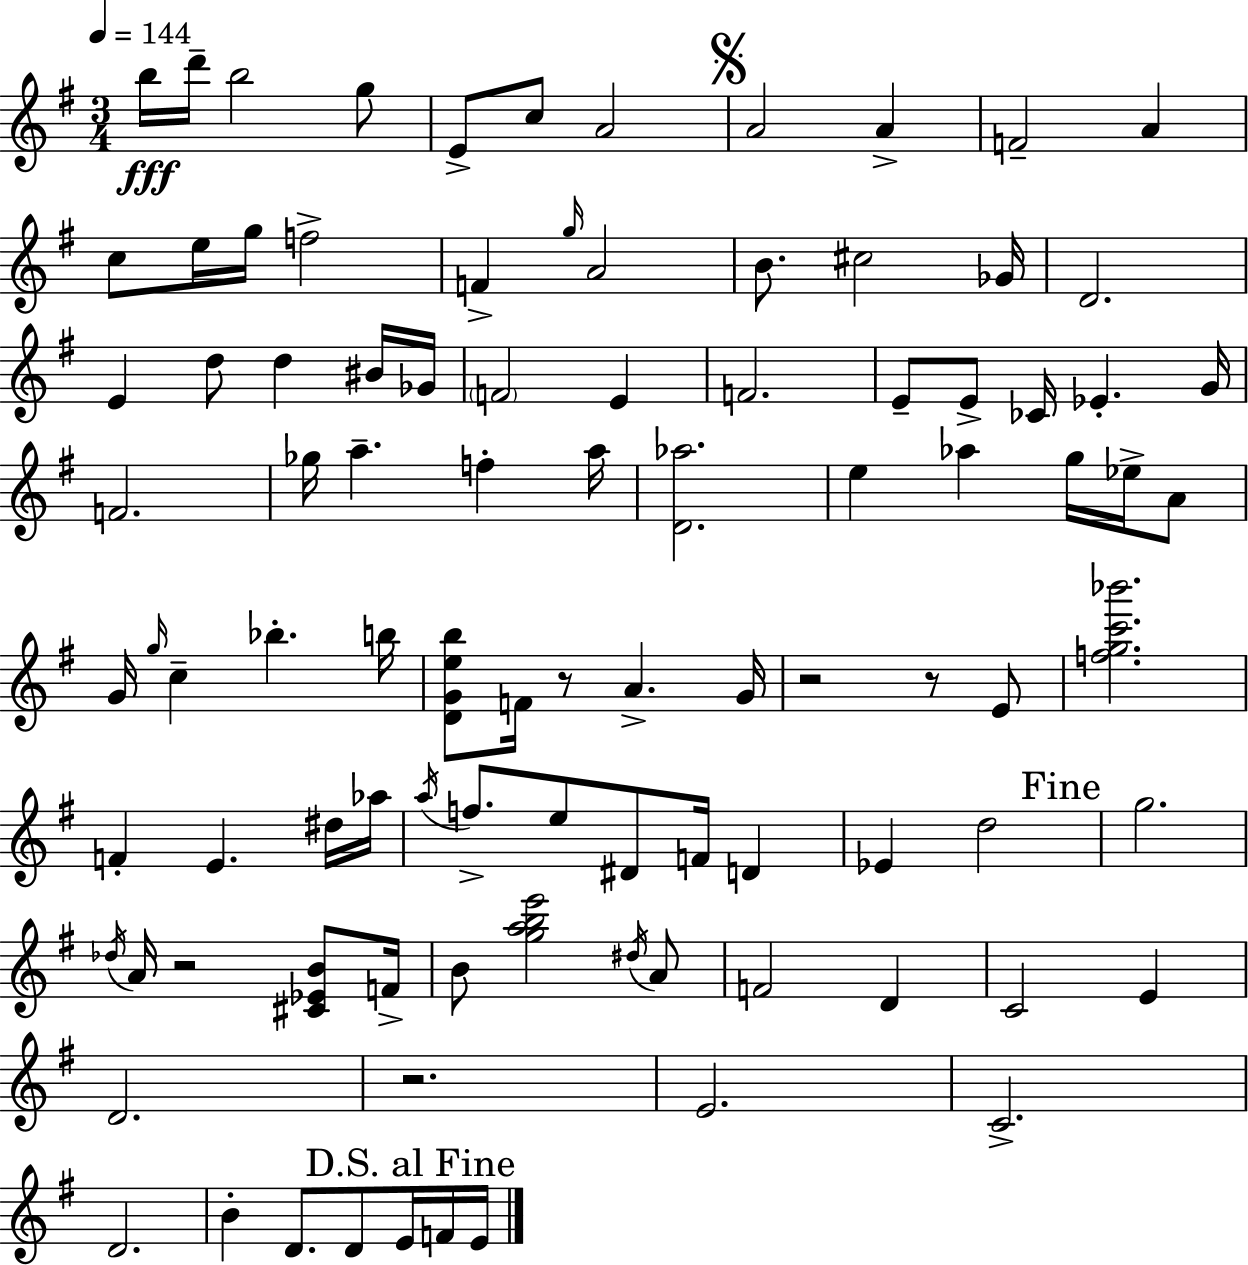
B5/s D6/s B5/h G5/e E4/e C5/e A4/h A4/h A4/q F4/h A4/q C5/e E5/s G5/s F5/h F4/q {G5/s} A4/h B4/e. C#5/h Gb4/s D4/h. E4/q D5/e D5/q B#4/s Gb4/s F4/h E4/q F4/h. E4/e E4/e Cb4/s Eb4/q. G4/s F4/h. Gb5/s A5/q. F5/q A5/s [D4,Ab5]/h. E5/q Ab5/q G5/s Eb5/s A4/e G4/s {G5/s} C5/q Bb5/q. B5/s [D4,G4,E5,B5]/e F4/s R/e A4/q. G4/s R/h R/e E4/e [F5,G5,C6,Bb6]/h. F4/q E4/q. D#5/s Ab5/s {A5/s} F5/e. E5/e D#4/e F4/s D4/q Eb4/q D5/h G5/h. {Db5/s} A4/s R/h [C#4,Eb4,B4]/e F4/s B4/e [G5,A5,B5,E6]/h {D#5/s} A4/e F4/h D4/q C4/h E4/q D4/h. R/h. E4/h. C4/h. D4/h. B4/q D4/e. D4/e E4/s F4/s E4/s